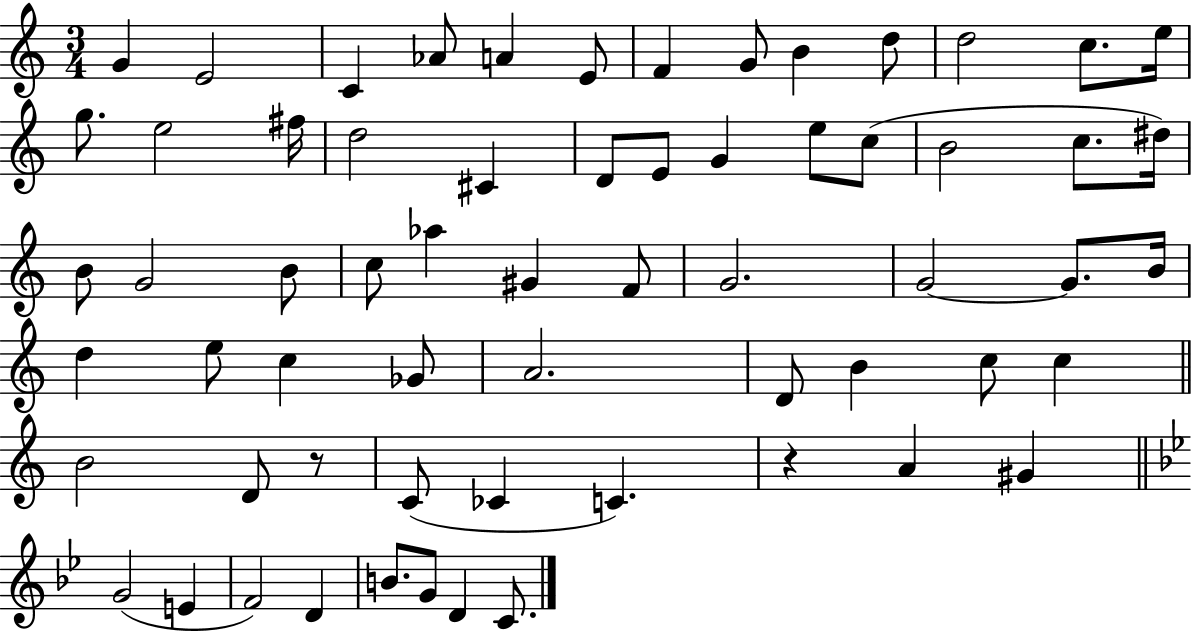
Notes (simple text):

G4/q E4/h C4/q Ab4/e A4/q E4/e F4/q G4/e B4/q D5/e D5/h C5/e. E5/s G5/e. E5/h F#5/s D5/h C#4/q D4/e E4/e G4/q E5/e C5/e B4/h C5/e. D#5/s B4/e G4/h B4/e C5/e Ab5/q G#4/q F4/e G4/h. G4/h G4/e. B4/s D5/q E5/e C5/q Gb4/e A4/h. D4/e B4/q C5/e C5/q B4/h D4/e R/e C4/e Cb4/q C4/q. R/q A4/q G#4/q G4/h E4/q F4/h D4/q B4/e. G4/e D4/q C4/e.